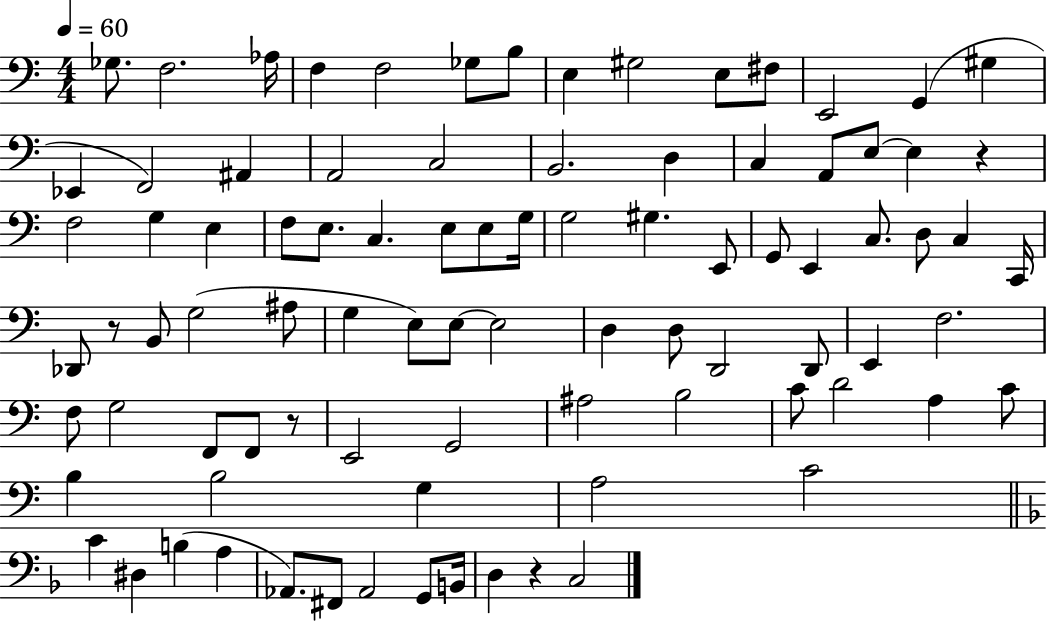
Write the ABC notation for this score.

X:1
T:
M:4/4
L:1/8
Q:1/4=60
K:C clef=bass
_G,3/2 F,6 _A,/2 | F,2 F,4 _G, B, | E,2 ^G,4 E, ^F, | E,,4 (G,,2 ^G,2 |
_E,,2 F,,4) ^A,,2 | A,,4 C,4 | B,,6 D,2 | C,2 A,, E,- E,2 z2 |
F,4 G,2 E,2 | F, E,3/2 C,3 E, E, G,/2 | G,4 ^G,3 E,, | G,, E,,2 C,3/2 D, C,2 C,,/2 |
_D,, z B,, (G,4 ^A, | G,2 E,) E,- E,4 | D,2 D, D,,4 D,, | E,,2 F,6 |
F, G,4 F,, F,, z | E,,4 G,,4 | ^A,4 B,4 | C D4 A,2 C |
B,2 B,4 G,2 | A,4 C4 ||
K:Dm clef=bass
C2 ^D,2 (=B,2 A,2 | _A,,3/2) ^F,, _A,,4 G,, =B,,/2 | D,2 z2 C,4 |]